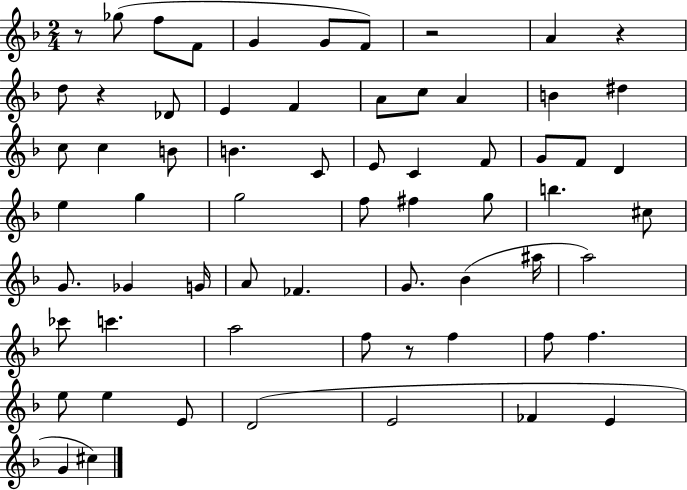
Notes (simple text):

R/e Gb5/e F5/e F4/e G4/q G4/e F4/e R/h A4/q R/q D5/e R/q Db4/e E4/q F4/q A4/e C5/e A4/q B4/q D#5/q C5/e C5/q B4/e B4/q. C4/e E4/e C4/q F4/e G4/e F4/e D4/q E5/q G5/q G5/h F5/e F#5/q G5/e B5/q. C#5/e G4/e. Gb4/q G4/s A4/e Fb4/q. G4/e. Bb4/q A#5/s A5/h Cb6/e C6/q. A5/h F5/e R/e F5/q F5/e F5/q. E5/e E5/q E4/e D4/h E4/h Fb4/q E4/q G4/q C#5/q